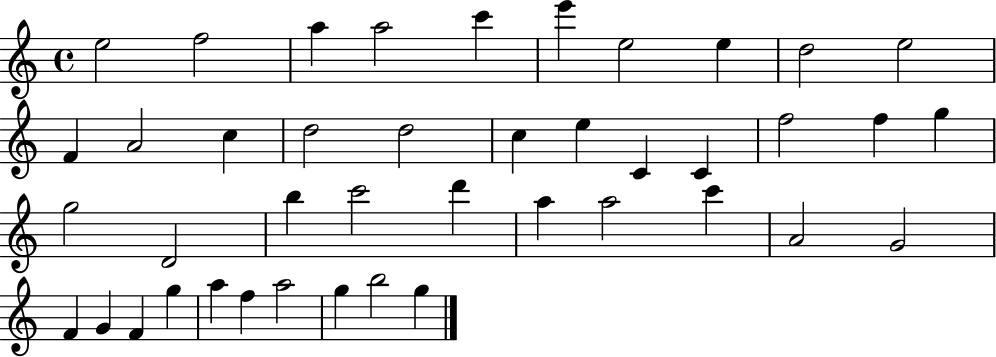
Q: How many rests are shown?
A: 0